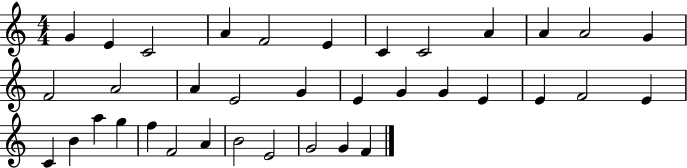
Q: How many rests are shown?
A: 0